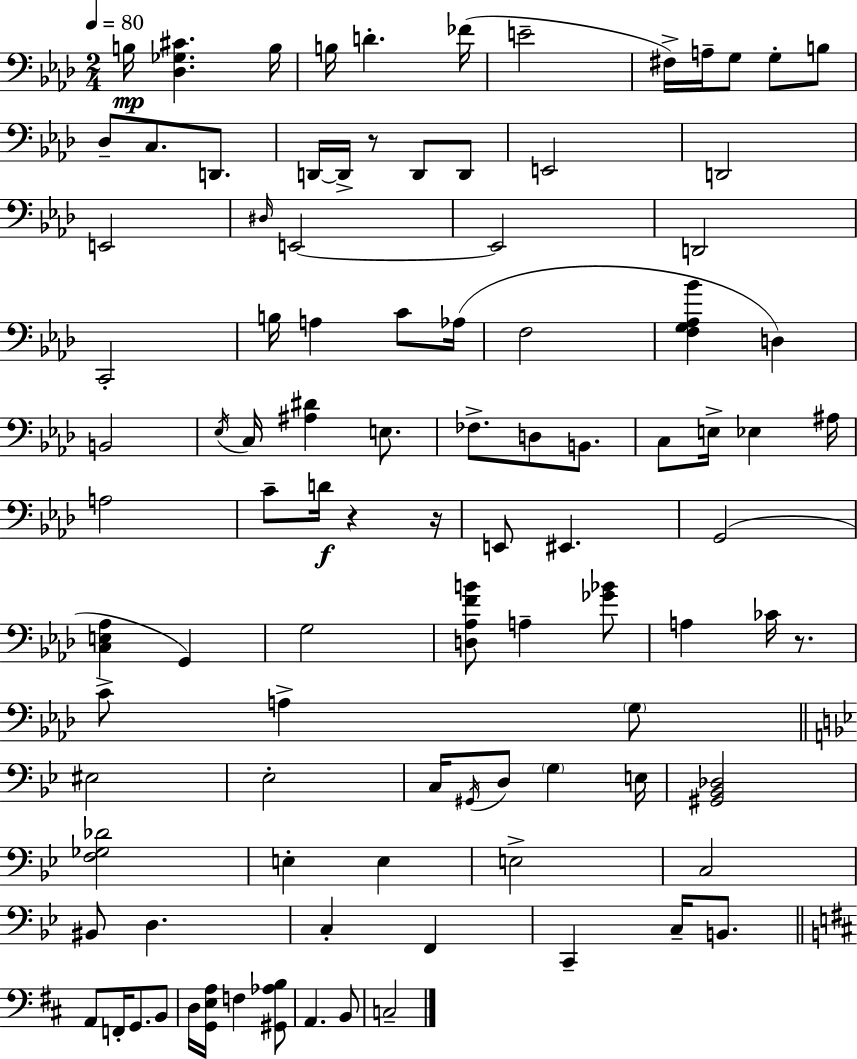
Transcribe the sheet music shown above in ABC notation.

X:1
T:
M:2/4
L:1/8
Q:1/4=80
K:Ab clef=bass
!mp!=B,/2 [D,_G,^C]3 =B,/2 | =B,/2 .=D3 (_F/2 | !tenuto!=E4 | !accent!^F,/2) !tenuto!=A,/2 G, .G, =B, |
!tenuto!D, C,3/2 =D,,3/2 | =D,,/2- !accent!=D,,/2 z =D,, =D,, | =E,,4 | =D,,4 |
=E,,4 | {^D,/2} =E,,4- | =E,,4 | =D,,4 |
.C,,4 | =B,/2 =A,2 C (_A,/2 | F,4 | [F,G,A,B]2 =D,2) |
=B,,4 | {/E,/2} C,/2 [^A,^D]2 =E,3/2 | !accent!_F,3/2 =D, =B,,3/2 | C, !accent!=E,/2 _E,2 ^A,/2 |
=A,4 | !tenuto!C !f!=D/2 z2 z/2 | =E,, ^E,,3 | (G,,4 |
[C,=E,A,]2 G,,2) | G,4 | [=D,A,F=B] !tenuto!=A,2 [_G_B] | =A,2 _C/2 z3/2 |
!accent!C !accent!=A,2 G, ||
K:Gm clef=bass
^E,4 | .E,4 | C,/2 {/^G,,/2} D, =G,2 =E,/2 | [^G,,B,,_D,]4 |
[F,_G,_D]4 | .=E,2 =E,2 | !accent!=E,4 | C,4 |
^B,, D,3 | .C,2 F,,2 | !tenuto!C,,2 !tenuto!C,/2 =B,,3/2 ||
K:D clef=bass
A,, .=F,,/2 G,,3/2 B,, | D,/2 [G,,E,A,]/2 =F,2 [^G,,_A,B,] | A,,3 B,, | !tenuto!=C,4 |]